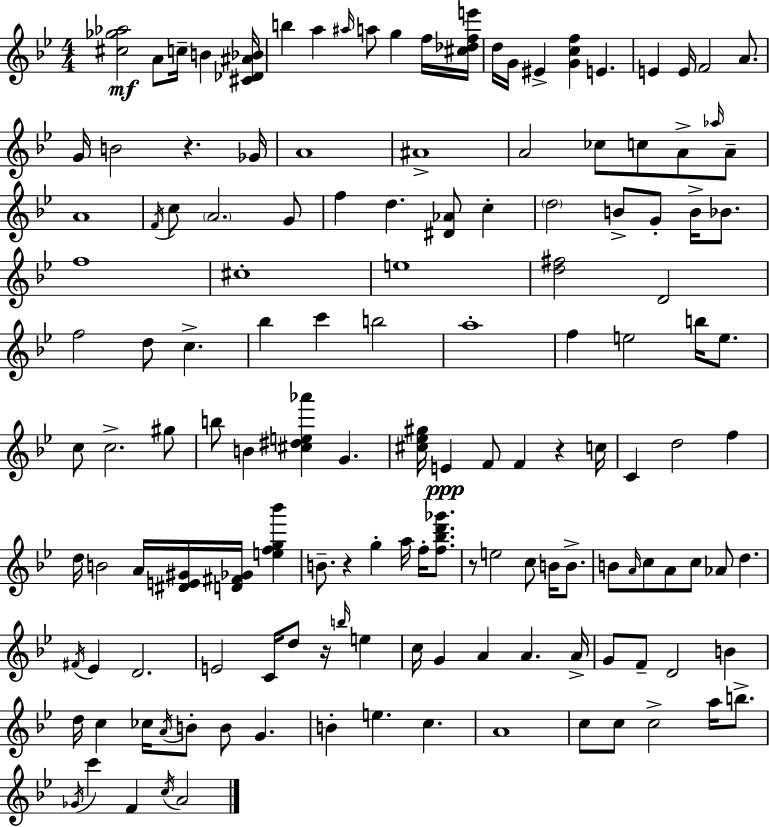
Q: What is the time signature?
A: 4/4